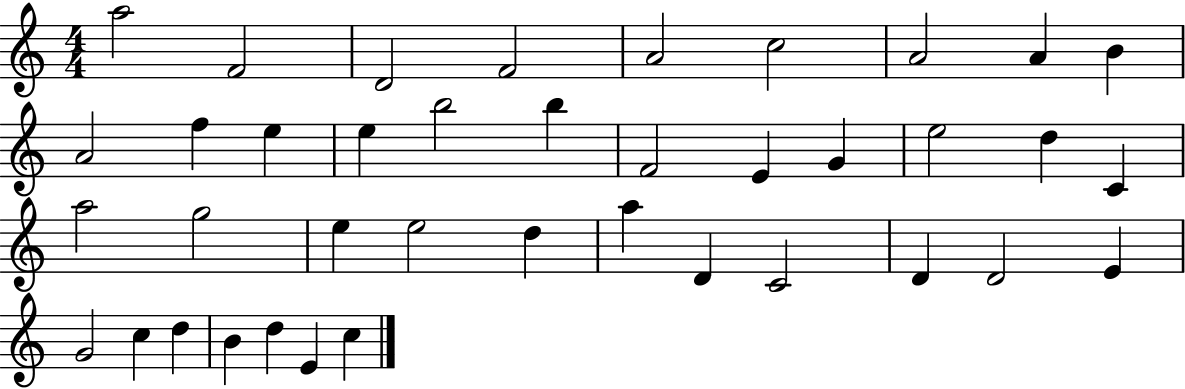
{
  \clef treble
  \numericTimeSignature
  \time 4/4
  \key c \major
  a''2 f'2 | d'2 f'2 | a'2 c''2 | a'2 a'4 b'4 | \break a'2 f''4 e''4 | e''4 b''2 b''4 | f'2 e'4 g'4 | e''2 d''4 c'4 | \break a''2 g''2 | e''4 e''2 d''4 | a''4 d'4 c'2 | d'4 d'2 e'4 | \break g'2 c''4 d''4 | b'4 d''4 e'4 c''4 | \bar "|."
}